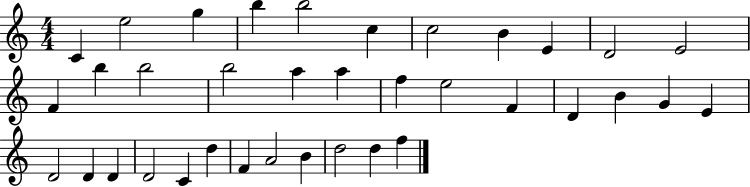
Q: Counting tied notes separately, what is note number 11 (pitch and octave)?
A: E4